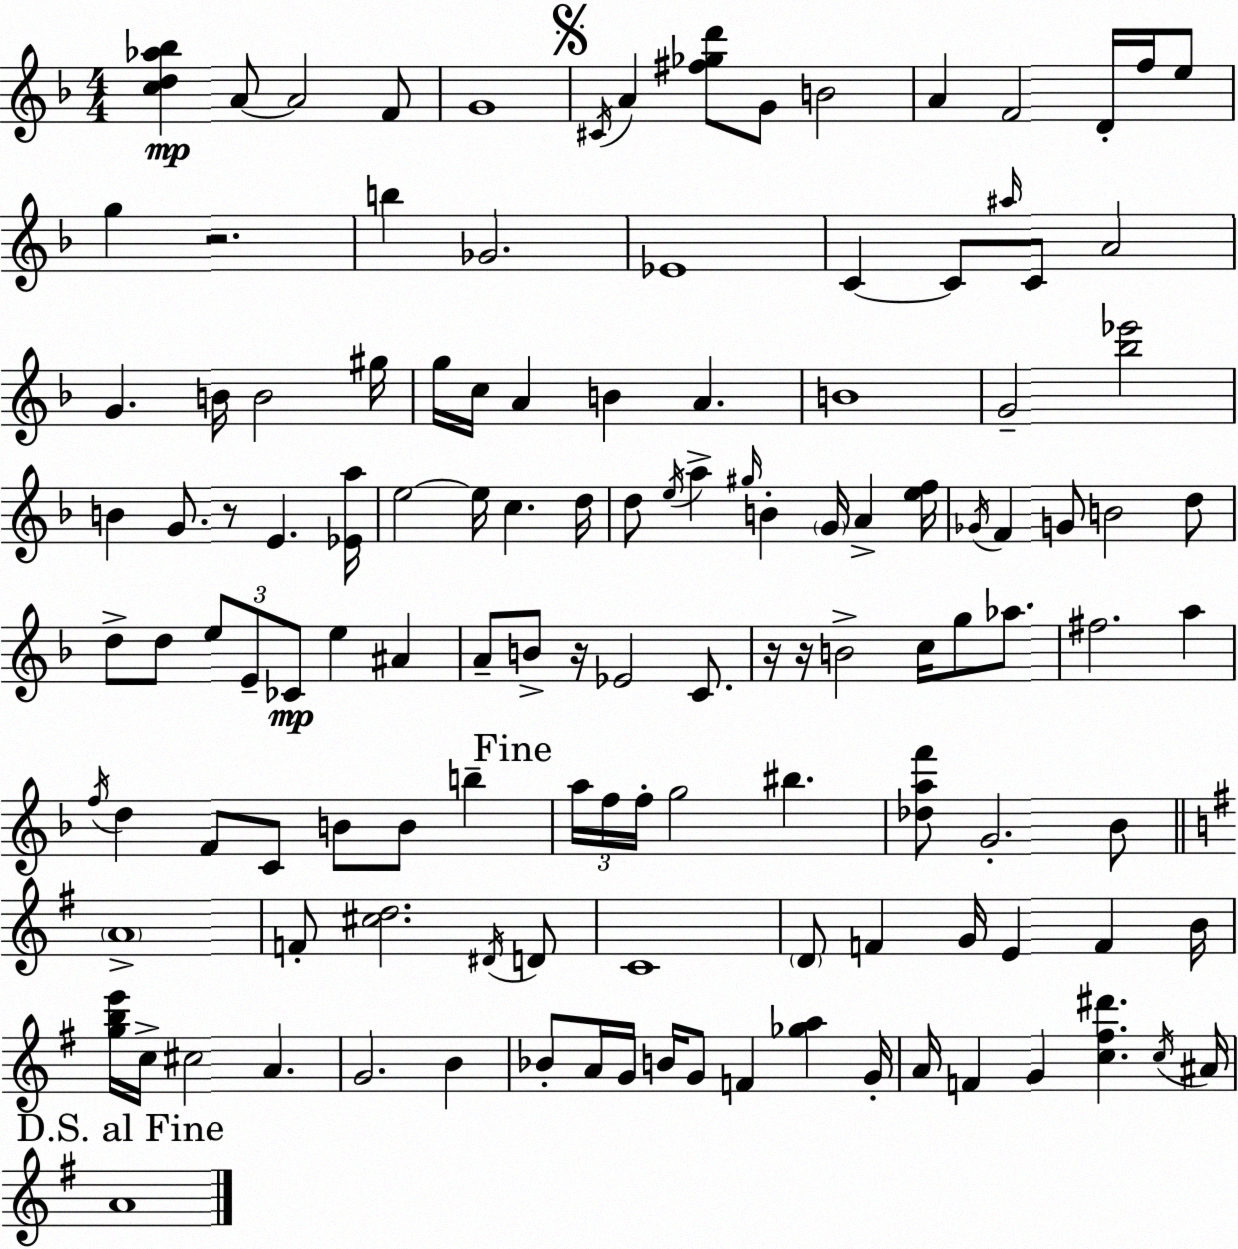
X:1
T:
M:4/4
L:1/8
K:F
!mp![cd_ab]2 =A- =A4 F | G8 !segno!| {/^C/2} A2 [^f_gd'] =G =B4 | A2 F4 .D/2 f/2 e |
g2 z6 | =b2 _G6 | _E8 | C2- C {^a/2} C =A4 |
G3 =B/2 =B4 ^g/2 | g/2 c/2 A2 =B2 A3 | =B8 | !tenuto!G4 [b_e']4 |
=B2 G3/2 z E3 [_Ea]/2 | e4- e/2 c3 d/2 | d {/e/2} !accent!a2 {^g/2} .=B2 =G/2 !accent!A2 [ef]/2 | {/_G/2} F2 =G =B4 d |
!accent!d d (3e !tenuto!E !mp!_C e2 ^A2 | !tenuto!A !accent!=B z/2 _E4 C3/2 | z/2 z/2 !accent!=B4 c/2 g _a3/2 | ^f6 a2 |
{/f/2} d2 F C =B =B !tenuto!=b2 "^Fine"| (3a/2 f/2 .f/2 g4 ^b3 | [_daf'] .G6 B ||
K:G
!accent!A8 | .=F [^cd]6 {/^D/2} =D | C8 | D =F2 G/2 E2 =F2 B/2 |
[gbe']/2 !accent!c/2 ^c4 A3 | G6 B2 | ._B A/2 G/2 =B/2 G =F2 [_ga]2 .=G/2 | A/2 =F2 G2 [c^f^d']3 {/c/2} ^A/2 |
A8 "^D.S. al Fine"|]